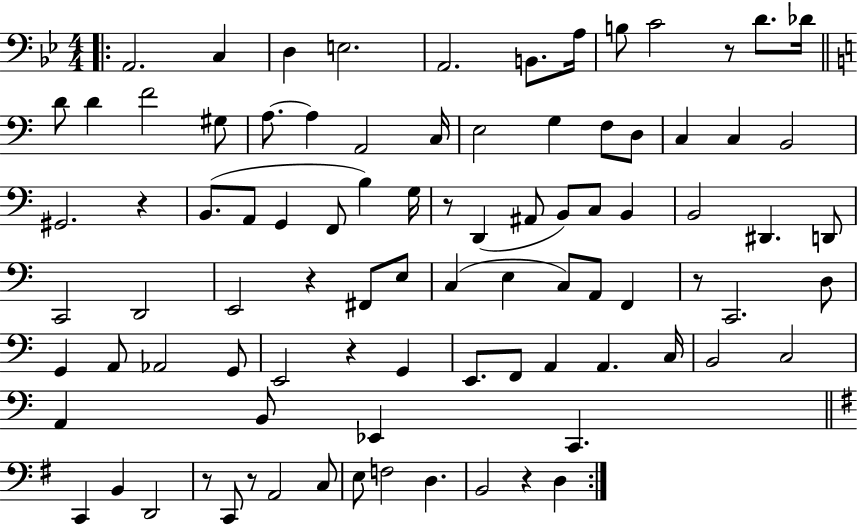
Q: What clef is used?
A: bass